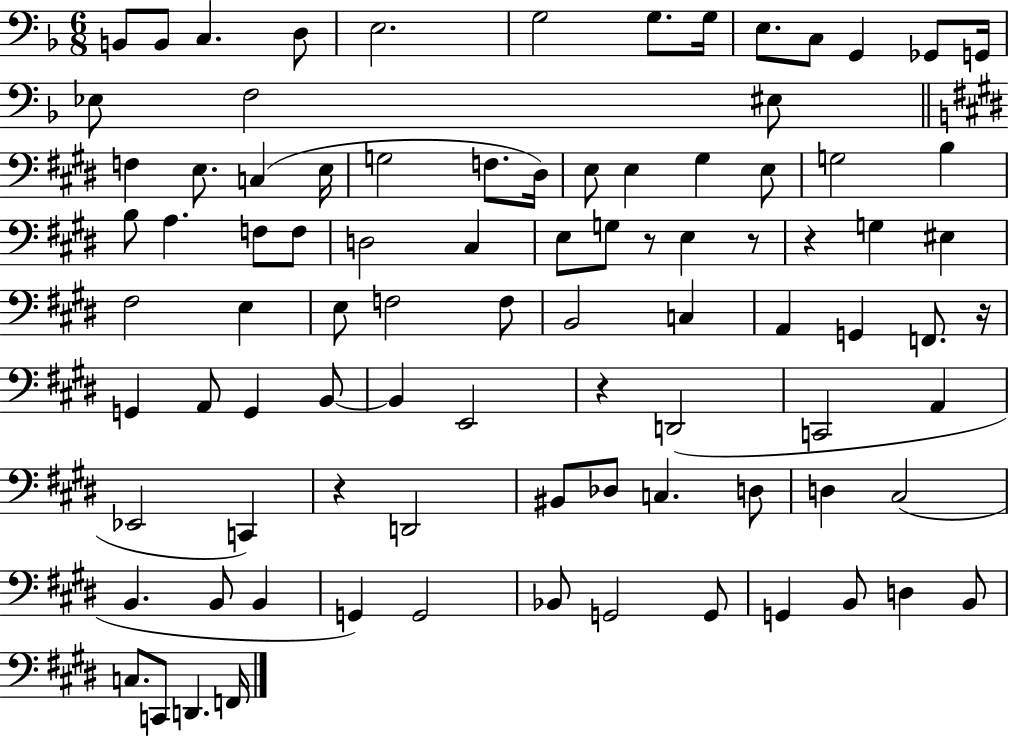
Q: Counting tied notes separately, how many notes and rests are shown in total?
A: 90